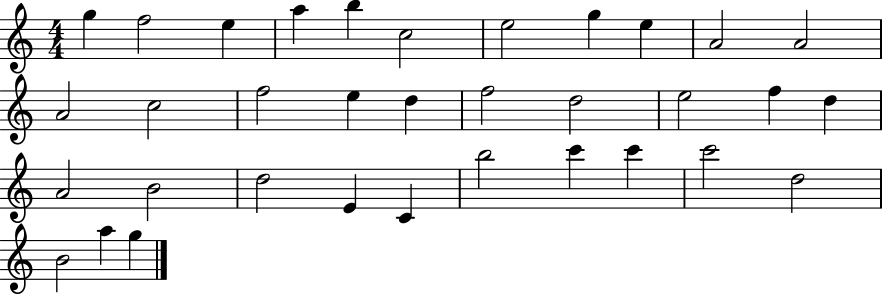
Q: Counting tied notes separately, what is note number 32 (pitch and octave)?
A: B4